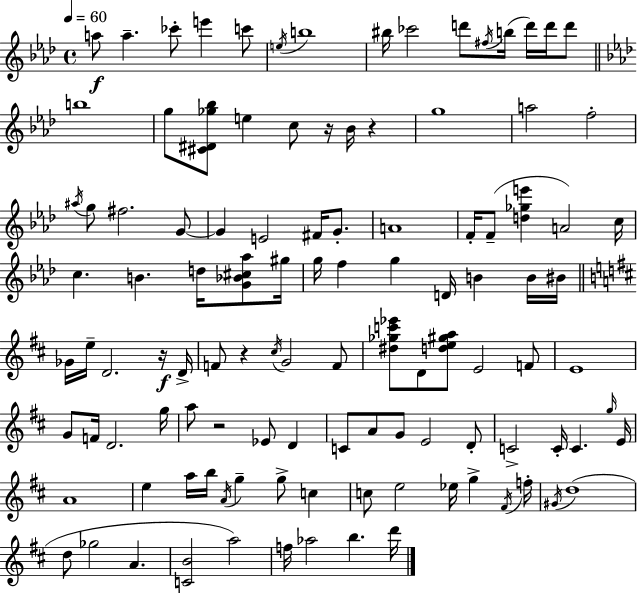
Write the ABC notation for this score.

X:1
T:
M:C
L:1/8
Q:1/4=60
K:Ab
!f!=a !tenuto!=a3 ._c' =e'2 =c' | {/=e/2} =b8 | ^b/2 _c'4 =d' {/^f/2} (=b/2 =d'/2) =d'/2 =d' ||
K:Fm
=b8 | g [^C^D_gb] =e2 =c z/2 B/2 z2 | g8 | =a4 .f4 |
{/^a/2} g ^f6 G- | G2 =E4 ^F/2 .G3/2 | =A8 | .F/2 (!tenuto!F [=d_g=e']2 =A4) c/2 |
c3 =B3 =d/2 [G_B^ca] ^g/2 | g/2 f2 g2 =D/2 =B2 =B/2 ^B/2 ||
K:Bm
_G/2 !tenuto!e/2 D6 !f!z/2 !accent!D/2 | =F z2 {/c/2} G4 =F | [^d_g=c'_e'] =D [=d=e^ga] =E4 =F | E8 |
G =F/2 D6 g/2 | a z4 _E D2 | =C A G E4 .D | !accent!=C4 .=C/2 =C3 {g/2} E/2 |
A8 | e2 a/2 b/2 {/A/2} !tenuto!g2 !accent!g =c2 | =c e4 _e/2 !accent!g2 {/F/2} .=f/2 | {/^G/2} (d8 |
d _g4 A3 | [=CB]4 a4) | =f/2 _a4 b3 d'/2 |]